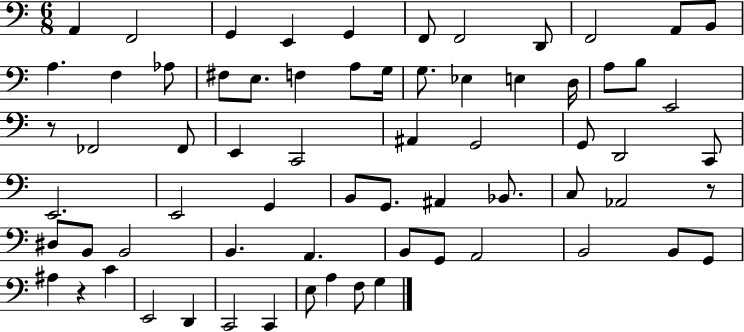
A2/q F2/h G2/q E2/q G2/q F2/e F2/h D2/e F2/h A2/e B2/e A3/q. F3/q Ab3/e F#3/e E3/e. F3/q A3/e G3/s G3/e. Eb3/q E3/q D3/s A3/e B3/e E2/h R/e Fb2/h Fb2/e E2/q C2/h A#2/q G2/h G2/e D2/h C2/e E2/h. E2/h G2/q B2/e G2/e. A#2/q Bb2/e. C3/e Ab2/h R/e D#3/e B2/e B2/h B2/q. A2/q. B2/e G2/e A2/h B2/h B2/e G2/e A#3/q R/q C4/q E2/h D2/q C2/h C2/q E3/e A3/q F3/e G3/q